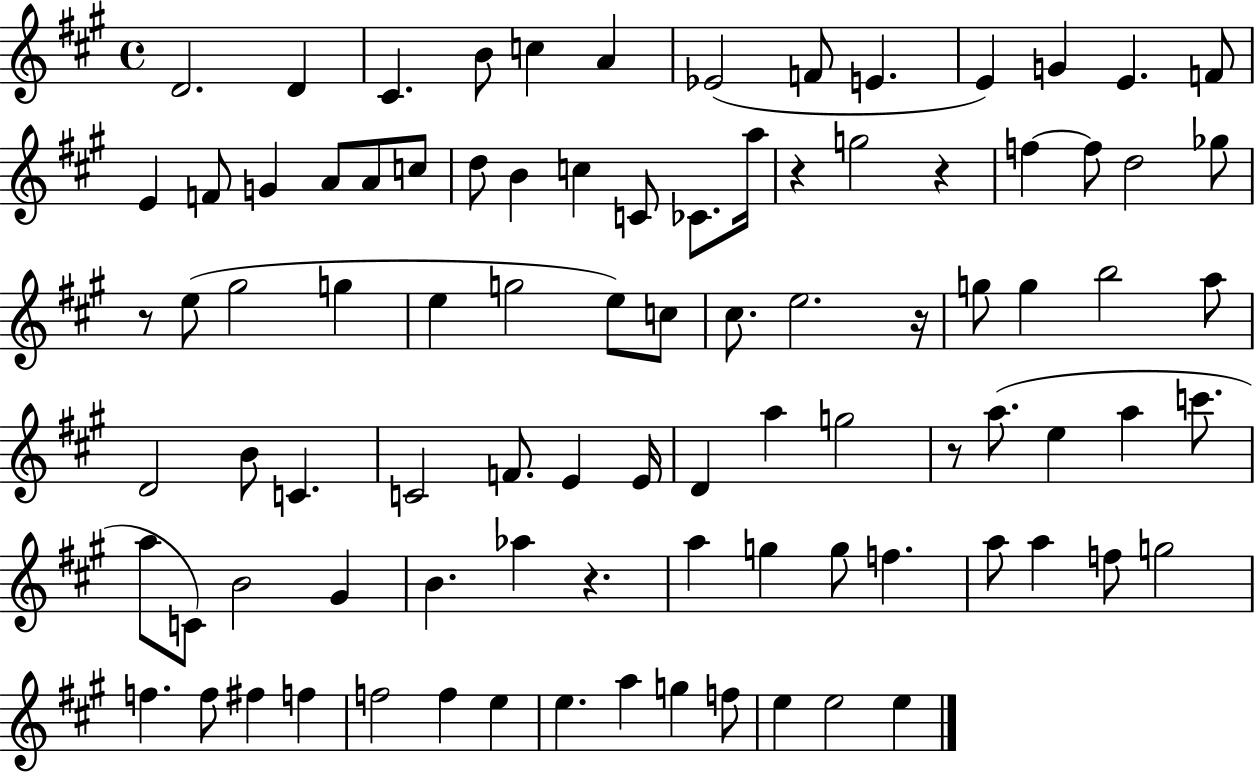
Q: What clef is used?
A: treble